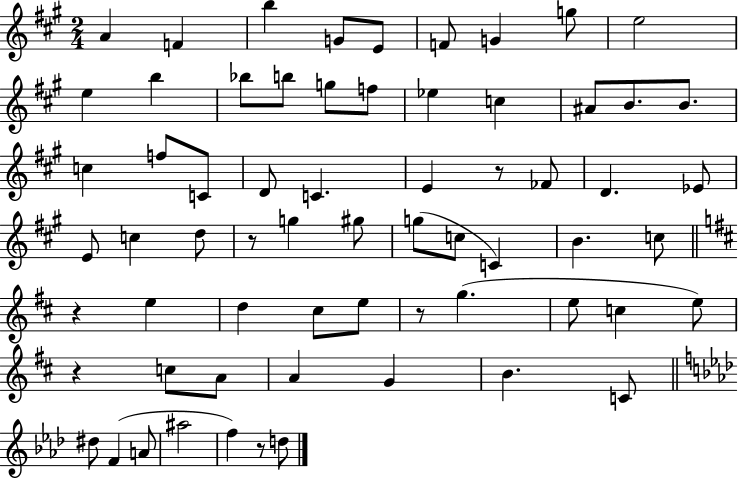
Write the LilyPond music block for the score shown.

{
  \clef treble
  \numericTimeSignature
  \time 2/4
  \key a \major
  a'4 f'4 | b''4 g'8 e'8 | f'8 g'4 g''8 | e''2 | \break e''4 b''4 | bes''8 b''8 g''8 f''8 | ees''4 c''4 | ais'8 b'8. b'8. | \break c''4 f''8 c'8 | d'8 c'4. | e'4 r8 fes'8 | d'4. ees'8 | \break e'8 c''4 d''8 | r8 g''4 gis''8 | g''8( c''8 c'4) | b'4. c''8 | \break \bar "||" \break \key d \major r4 e''4 | d''4 cis''8 e''8 | r8 g''4.( | e''8 c''4 e''8) | \break r4 c''8 a'8 | a'4 g'4 | b'4. c'8 | \bar "||" \break \key f \minor dis''8 f'4( a'8 | ais''2 | f''4) r8 d''8 | \bar "|."
}